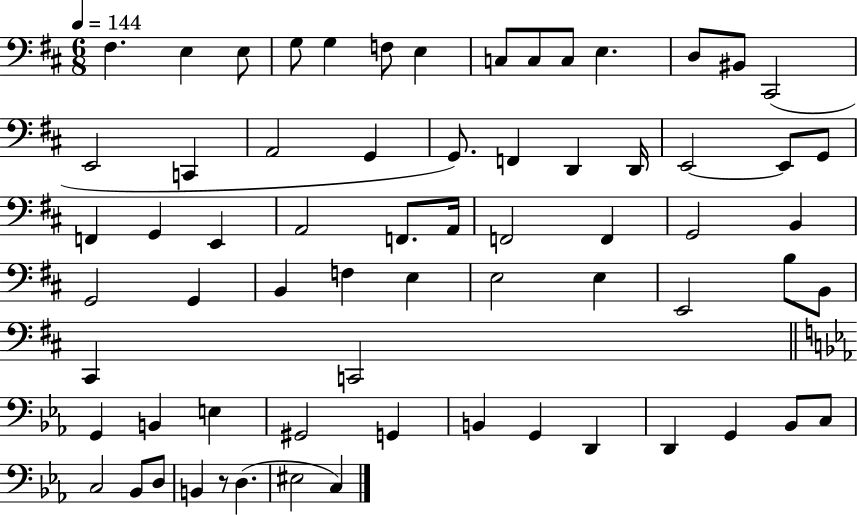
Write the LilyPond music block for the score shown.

{
  \clef bass
  \numericTimeSignature
  \time 6/8
  \key d \major
  \tempo 4 = 144
  fis4. e4 e8 | g8 g4 f8 e4 | c8 c8 c8 e4. | d8 bis,8 cis,2( | \break e,2 c,4 | a,2 g,4 | g,8.) f,4 d,4 d,16 | e,2~ e,8 g,8 | \break f,4 g,4 e,4 | a,2 f,8. a,16 | f,2 f,4 | g,2 b,4 | \break g,2 g,4 | b,4 f4 e4 | e2 e4 | e,2 b8 b,8 | \break cis,4 c,2 | \bar "||" \break \key ees \major g,4 b,4 e4 | gis,2 g,4 | b,4 g,4 d,4 | d,4 g,4 bes,8 c8 | \break c2 bes,8 d8 | b,4 r8 d4.( | eis2 c4) | \bar "|."
}